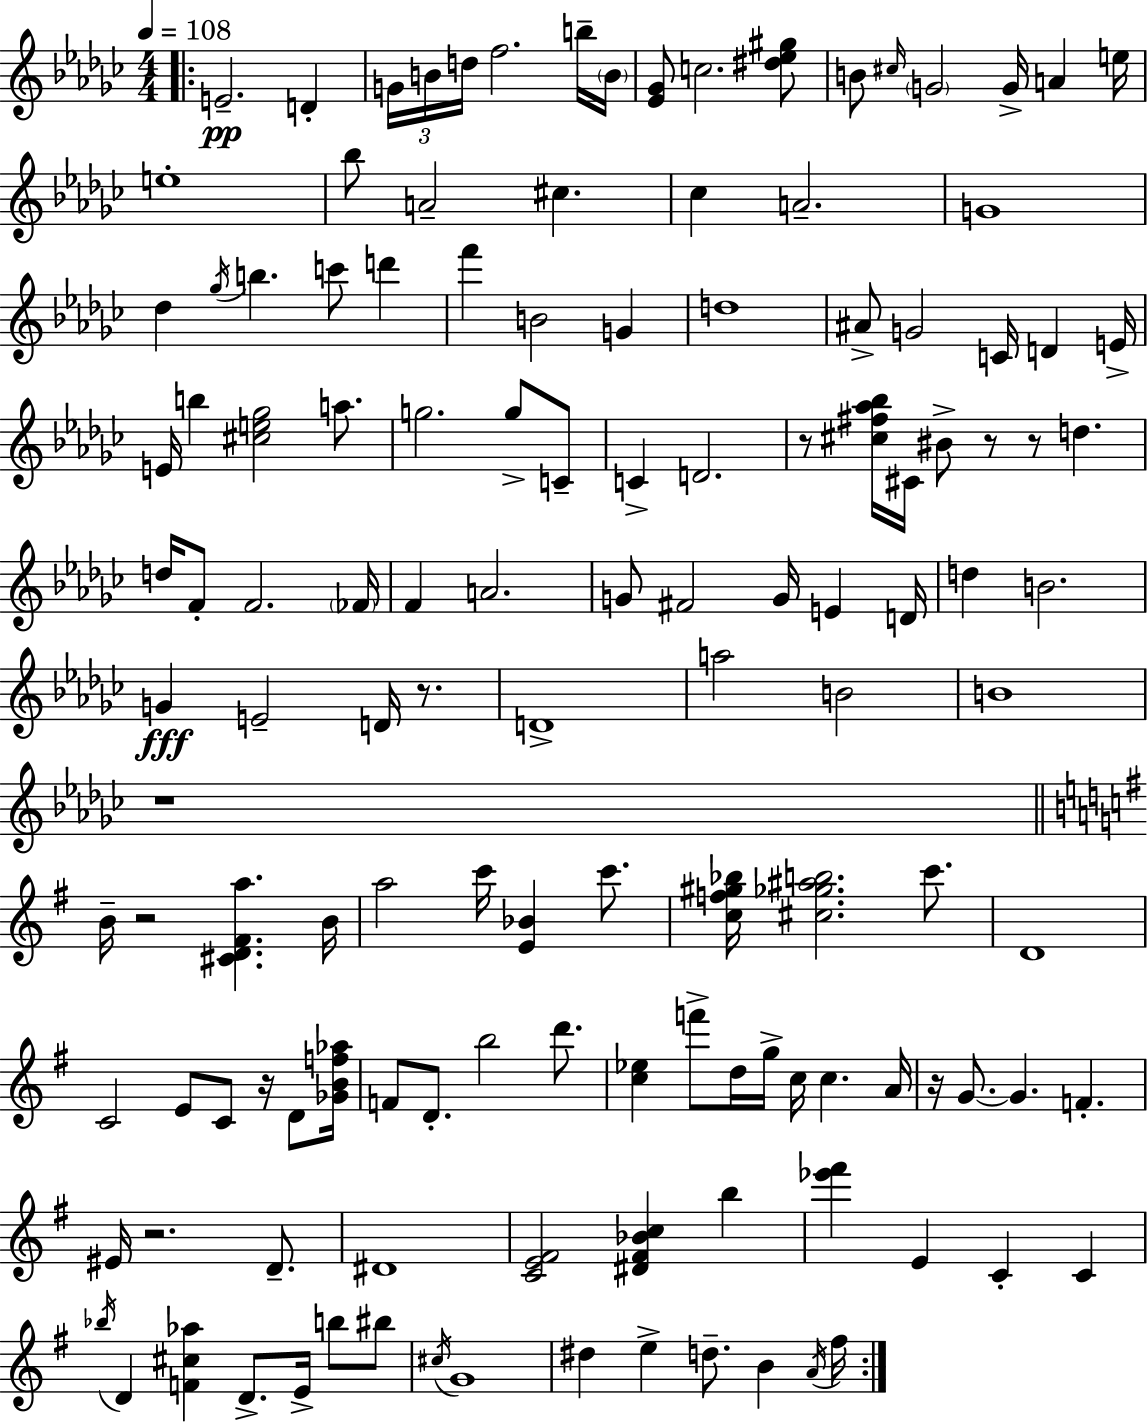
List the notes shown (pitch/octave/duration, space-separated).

E4/h. D4/q 3(G4/s B4/s D5/s) F5/h. B5/s B4/s [Eb4,Gb4]/e C5/h. [D#5,Eb5,G#5]/e B4/e {C#5/s} G4/h G4/s A4/q E5/s E5/w Bb5/e A4/h C#5/q. Cb5/q A4/h. G4/w Db5/q {Gb5/s} B5/q. C6/e D6/q F6/q B4/h G4/q D5/w A#4/e G4/h C4/s D4/q E4/s E4/s B5/q [C#5,E5,Gb5]/h A5/e. G5/h. G5/e C4/e C4/q D4/h. R/e [C#5,F#5,Ab5,Bb5]/s C#4/s B#4/e R/e R/e D5/q. D5/s F4/e F4/h. Fb4/s F4/q A4/h. G4/e F#4/h G4/s E4/q D4/s D5/q B4/h. G4/q E4/h D4/s R/e. D4/w A5/h B4/h B4/w R/w B4/s R/h [C#4,D4,F#4,A5]/q. B4/s A5/h C6/s [E4,Bb4]/q C6/e. [C5,F5,G#5,Bb5]/s [C#5,Gb5,A#5,B5]/h. C6/e. D4/w C4/h E4/e C4/e R/s D4/e [Gb4,B4,F5,Ab5]/s F4/e D4/e. B5/h D6/e. [C5,Eb5]/q F6/e D5/s G5/s C5/s C5/q. A4/s R/s G4/e. G4/q. F4/q. E#4/s R/h. D4/e. D#4/w [C4,E4,F#4]/h [D#4,F#4,Bb4,C5]/q B5/q [Eb6,F#6]/q E4/q C4/q C4/q {Bb5/s} D4/q [F4,C#5,Ab5]/q D4/e. E4/s B5/e B#5/e {C#5/s} G4/w D#5/q E5/q D5/e. B4/q {A4/s} F#5/s